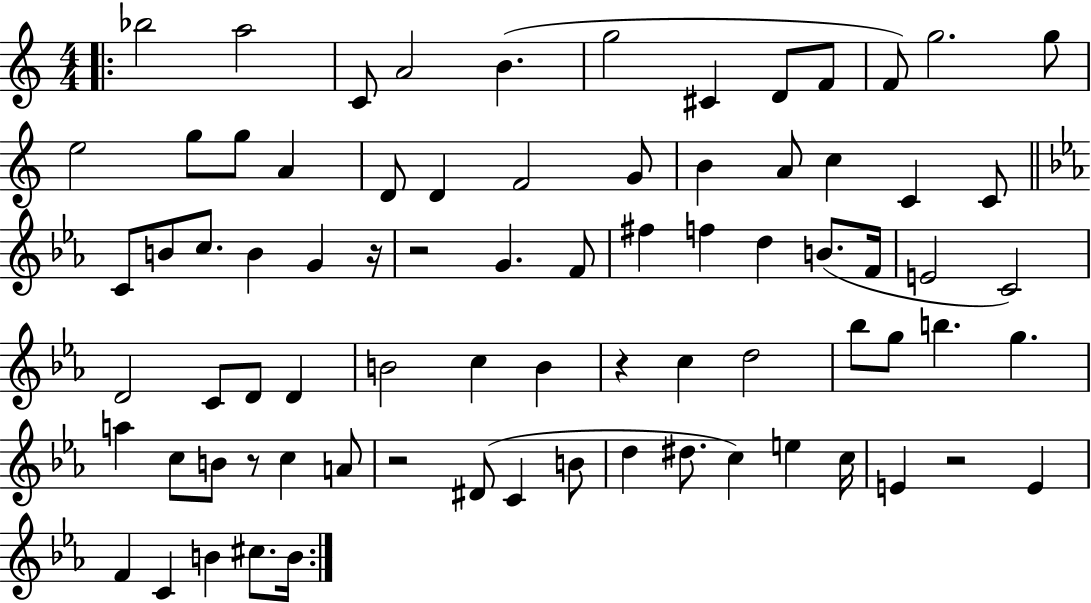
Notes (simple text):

Bb5/h A5/h C4/e A4/h B4/q. G5/h C#4/q D4/e F4/e F4/e G5/h. G5/e E5/h G5/e G5/e A4/q D4/e D4/q F4/h G4/e B4/q A4/e C5/q C4/q C4/e C4/e B4/e C5/e. B4/q G4/q R/s R/h G4/q. F4/e F#5/q F5/q D5/q B4/e. F4/s E4/h C4/h D4/h C4/e D4/e D4/q B4/h C5/q B4/q R/q C5/q D5/h Bb5/e G5/e B5/q. G5/q. A5/q C5/e B4/e R/e C5/q A4/e R/h D#4/e C4/q B4/e D5/q D#5/e. C5/q E5/q C5/s E4/q R/h E4/q F4/q C4/q B4/q C#5/e. B4/s